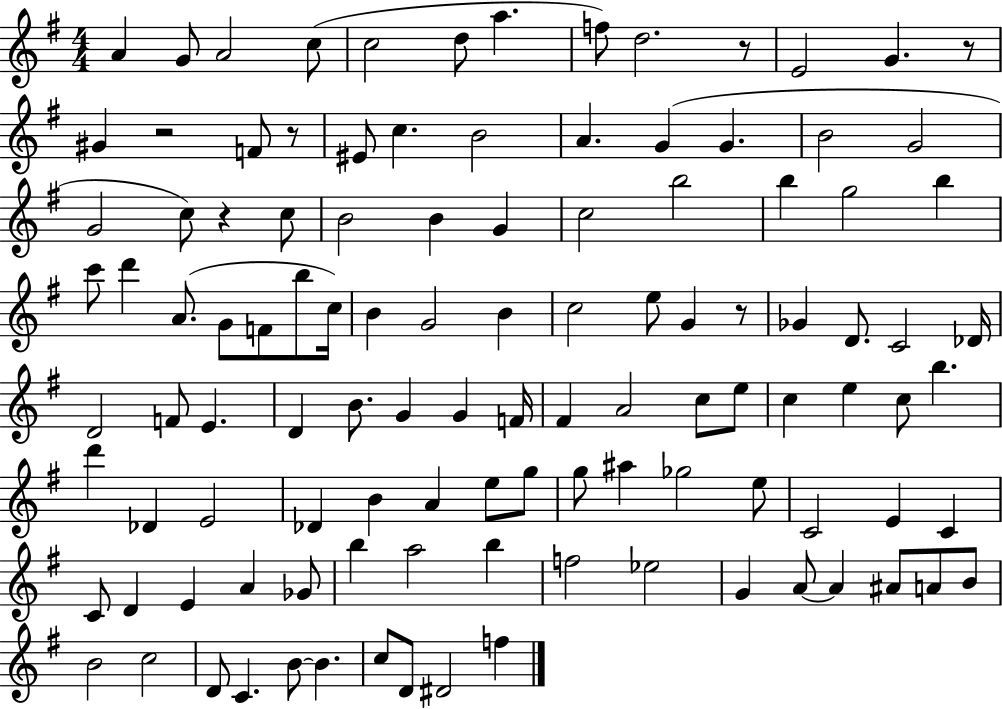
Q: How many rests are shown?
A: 6